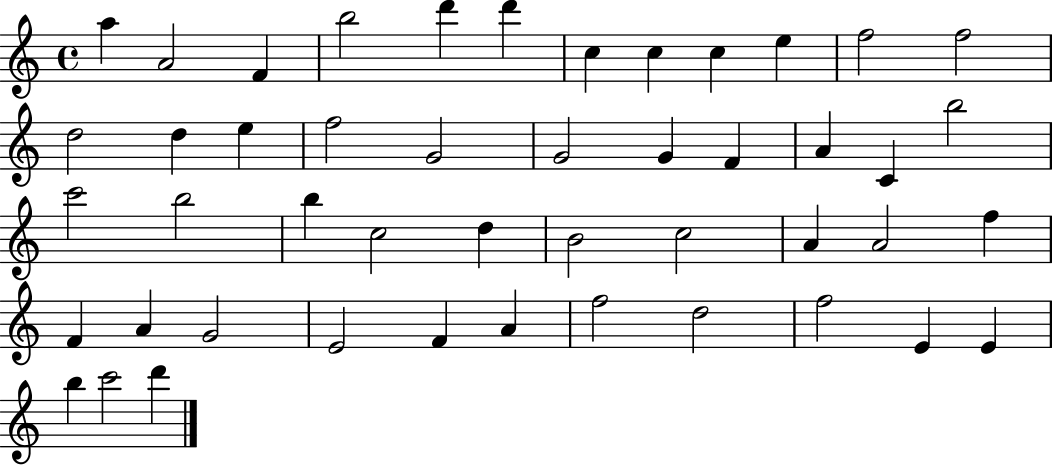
X:1
T:
M:C
L:1/8
K:C
a2 A4 F2 | b4 d'2 d'2 | c2 c2 c2 e2 | f4 f4 |
d4 d2 e2 | f4 G4 | G4 G2 F2 | A2 C2 b4 |
c'4 b4 | b2 c4 d2 | B4 c4 | A2 A4 f2 |
F2 A2 G4 | E4 F2 A2 | f4 d4 | f4 E2 E2 |
b2 c'4 d'2 |]